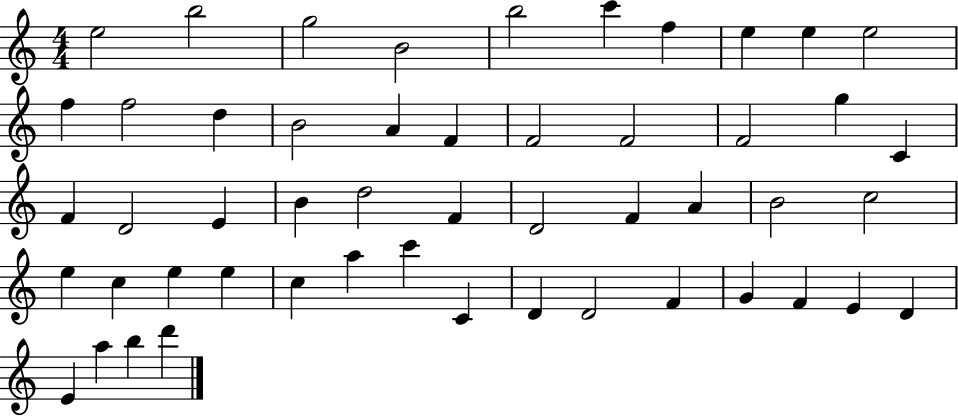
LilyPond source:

{
  \clef treble
  \numericTimeSignature
  \time 4/4
  \key c \major
  e''2 b''2 | g''2 b'2 | b''2 c'''4 f''4 | e''4 e''4 e''2 | \break f''4 f''2 d''4 | b'2 a'4 f'4 | f'2 f'2 | f'2 g''4 c'4 | \break f'4 d'2 e'4 | b'4 d''2 f'4 | d'2 f'4 a'4 | b'2 c''2 | \break e''4 c''4 e''4 e''4 | c''4 a''4 c'''4 c'4 | d'4 d'2 f'4 | g'4 f'4 e'4 d'4 | \break e'4 a''4 b''4 d'''4 | \bar "|."
}